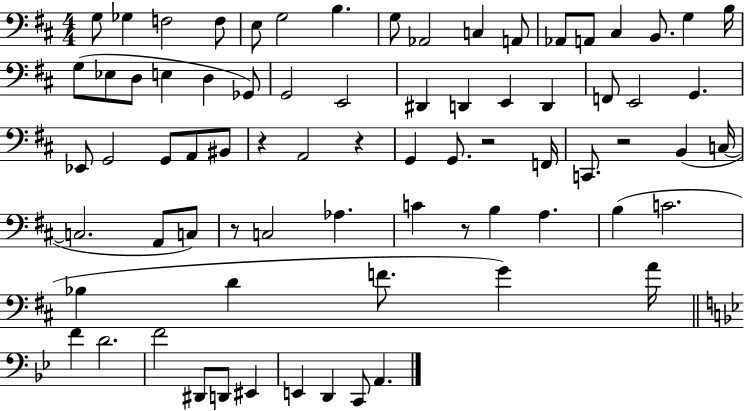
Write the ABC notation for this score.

X:1
T:
M:4/4
L:1/8
K:D clef=bass
G, _G,2 =F,4 =F, | E, G,4 B,3 | G, _A,,4 =C,2 =A,, | _A,, =A,, C,2 B,,3/2 G,2 B,/2 |
(G, _E, D, =E,2 D,2 _G,,) | G,,4 E,,4 | ^D,,2 =D,,2 E,,2 =D,,2 | =F,, E,,4 G,,3 |
_E,, G,,4 G,, A,, ^B,, | z2 A,,4 z2 | G,,2 G,,3/2 z4 =F,,/2 | =C,,3/2 z4 (B,,2 =C,/2- |
=C,6 A,, =C,) | z =C,4 _A,3 | =C2 z B,2 A,3 | (B,2 =C6 |
_B,2 D2 =F3/2 G2) A/2 ||
K:Bb clef=bass
F2 D6 | F4 ^D,, =D,, ^E,,2 | =E,,2 D,,2 C,, A,,3 |]